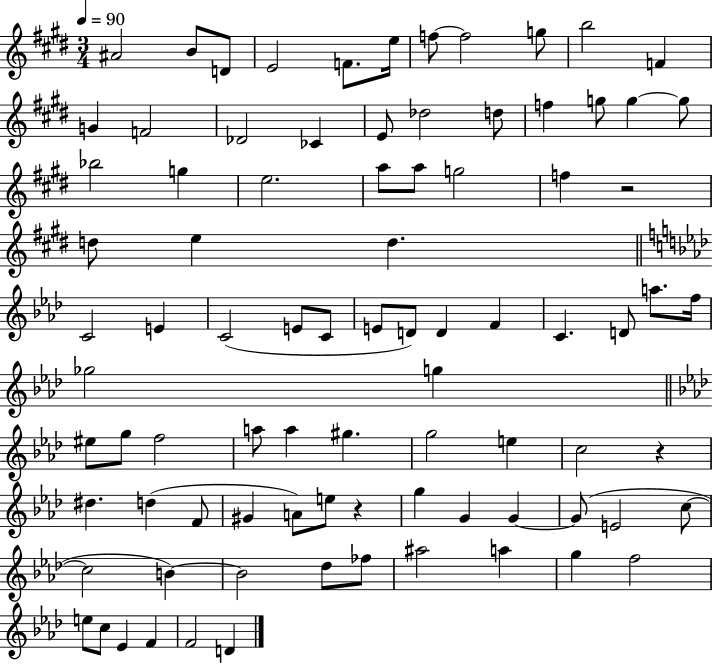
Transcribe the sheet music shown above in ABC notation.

X:1
T:
M:3/4
L:1/8
Q:1/4=90
K:E
^A4 B =D | E4 =F3/2 e/2 | =f- =f4 =g | b4 =F2 |
=G2 =F4 | _D4 _C2 | E _d4 =d | =f2 =g =g2- =g |
_b4 =g2 | e6 | a a =g4 | =f2 z4 |
=d e2 =d3 ||
K:Fm
C4 =E2 | (C4 =E C | =E =D) =D2 F2 | C3 =D =a3/2 f/2 |
_g4 =g2 ||
K:Ab
^e g f4 | =a =a2 ^g3 | g4 =e2 | c4 z2 |
^d3 (=d2 F | ^G2 =A) =e z2 | g2 G2 G2- | (G =E4 c- |
c4 =B2-) | =B4 d _f | ^a4 =a2 | g2 f4 |
=e c _E2 F2 | F4 =D2 |]